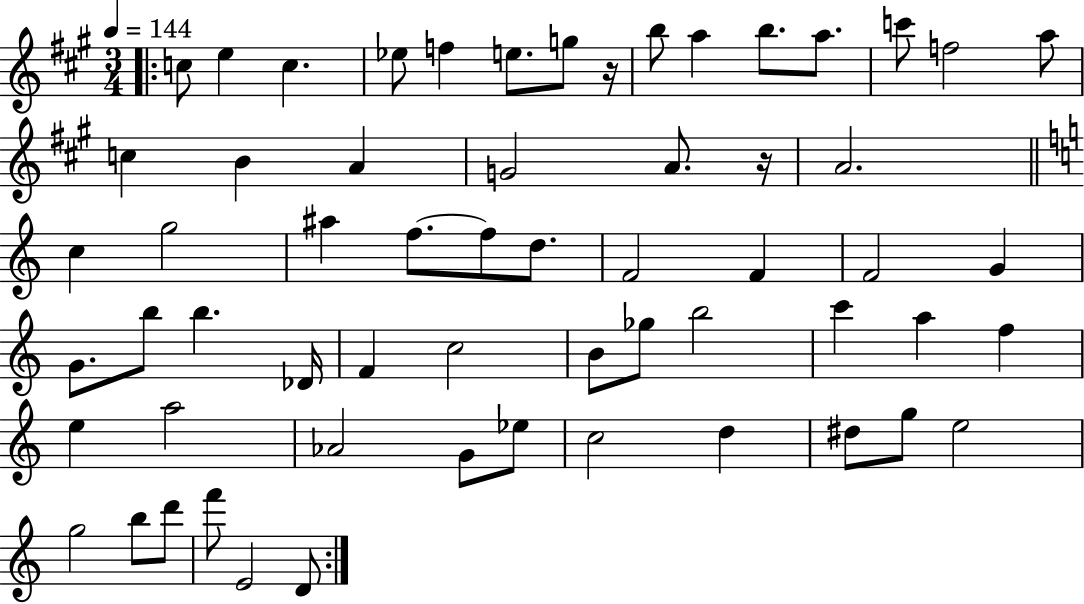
C5/e E5/q C5/q. Eb5/e F5/q E5/e. G5/e R/s B5/e A5/q B5/e. A5/e. C6/e F5/h A5/e C5/q B4/q A4/q G4/h A4/e. R/s A4/h. C5/q G5/h A#5/q F5/e. F5/e D5/e. F4/h F4/q F4/h G4/q G4/e. B5/e B5/q. Db4/s F4/q C5/h B4/e Gb5/e B5/h C6/q A5/q F5/q E5/q A5/h Ab4/h G4/e Eb5/e C5/h D5/q D#5/e G5/e E5/h G5/h B5/e D6/e F6/e E4/h D4/e